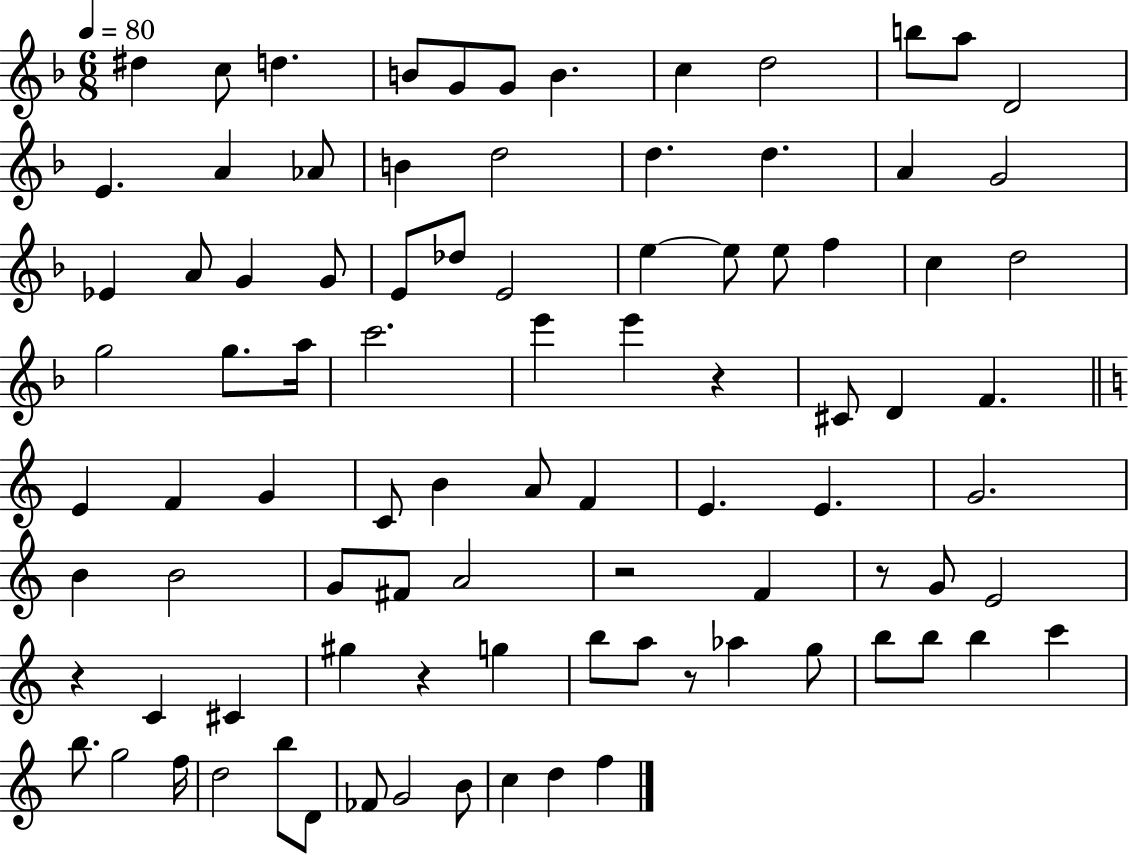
D#5/q C5/e D5/q. B4/e G4/e G4/e B4/q. C5/q D5/h B5/e A5/e D4/h E4/q. A4/q Ab4/e B4/q D5/h D5/q. D5/q. A4/q G4/h Eb4/q A4/e G4/q G4/e E4/e Db5/e E4/h E5/q E5/e E5/e F5/q C5/q D5/h G5/h G5/e. A5/s C6/h. E6/q E6/q R/q C#4/e D4/q F4/q. E4/q F4/q G4/q C4/e B4/q A4/e F4/q E4/q. E4/q. G4/h. B4/q B4/h G4/e F#4/e A4/h R/h F4/q R/e G4/e E4/h R/q C4/q C#4/q G#5/q R/q G5/q B5/e A5/e R/e Ab5/q G5/e B5/e B5/e B5/q C6/q B5/e. G5/h F5/s D5/h B5/e D4/e Fb4/e G4/h B4/e C5/q D5/q F5/q